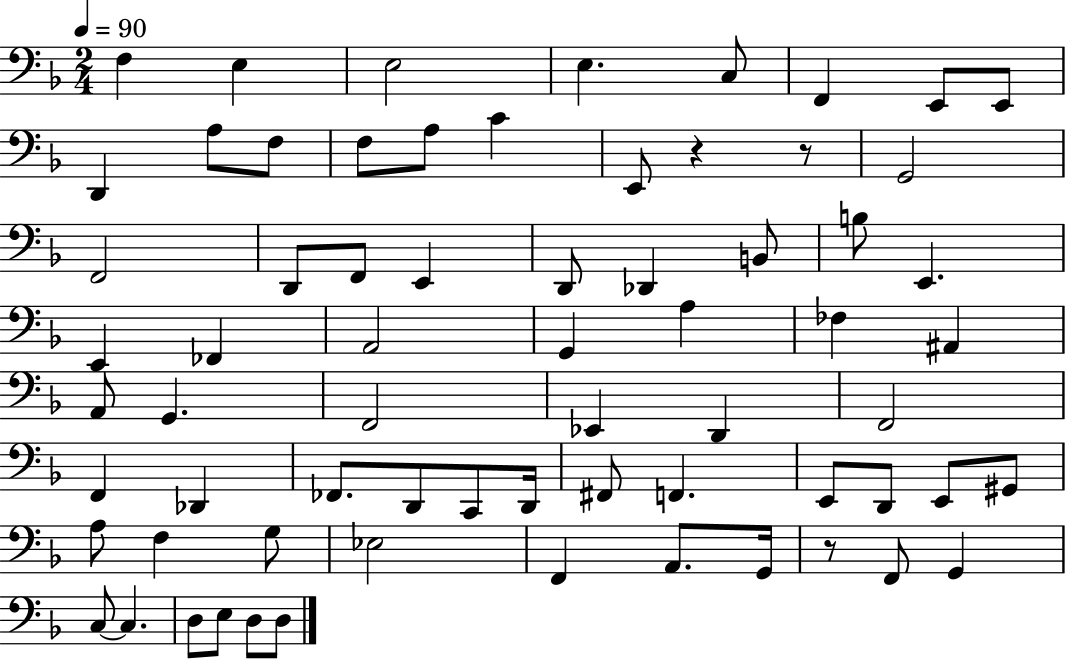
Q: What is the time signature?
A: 2/4